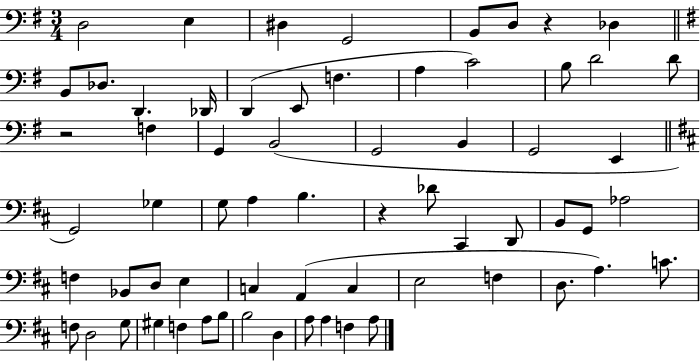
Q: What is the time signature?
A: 3/4